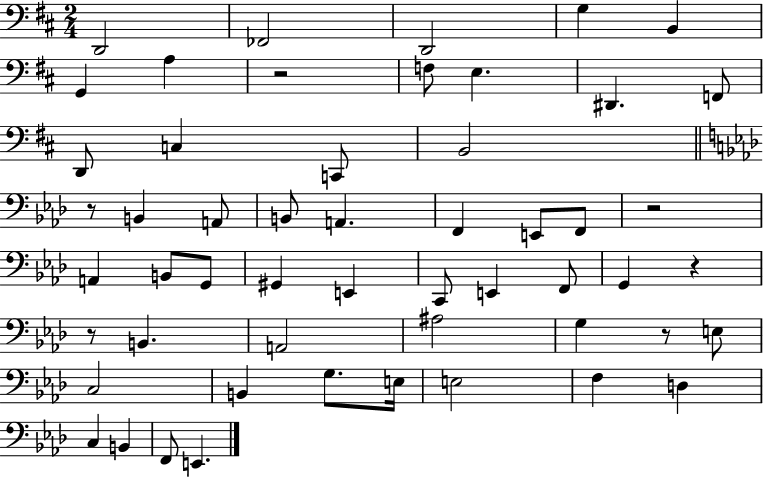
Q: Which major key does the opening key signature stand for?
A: D major